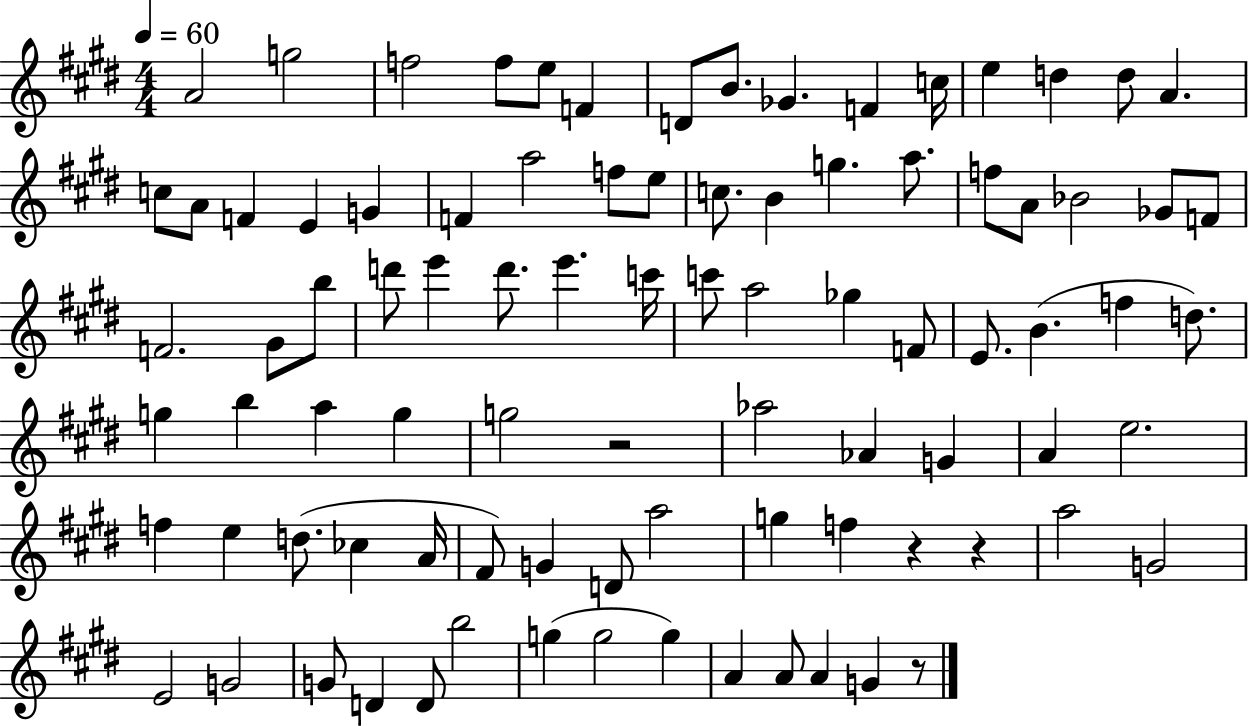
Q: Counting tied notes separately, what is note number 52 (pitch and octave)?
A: A5